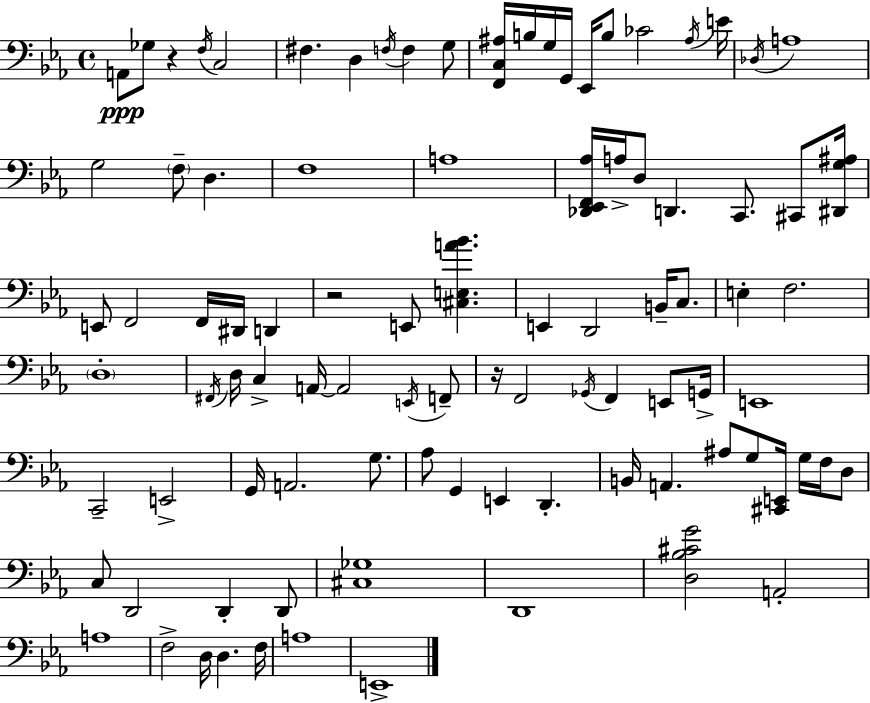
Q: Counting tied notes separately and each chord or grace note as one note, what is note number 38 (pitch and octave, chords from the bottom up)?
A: E2